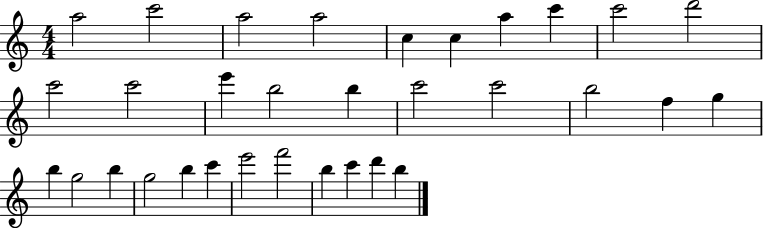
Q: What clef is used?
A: treble